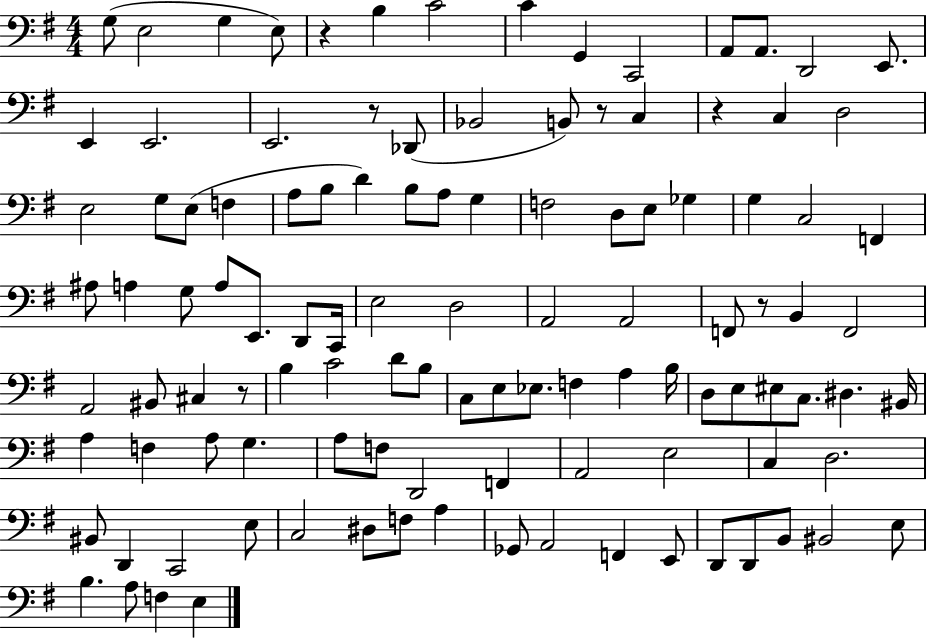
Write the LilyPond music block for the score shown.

{
  \clef bass
  \numericTimeSignature
  \time 4/4
  \key g \major
  g8( e2 g4 e8) | r4 b4 c'2 | c'4 g,4 c,2 | a,8 a,8. d,2 e,8. | \break e,4 e,2. | e,2. r8 des,8( | bes,2 b,8) r8 c4 | r4 c4 d2 | \break e2 g8 e8( f4 | a8 b8 d'4) b8 a8 g4 | f2 d8 e8 ges4 | g4 c2 f,4 | \break ais8 a4 g8 a8 e,8. d,8 c,16 | e2 d2 | a,2 a,2 | f,8 r8 b,4 f,2 | \break a,2 bis,8 cis4 r8 | b4 c'2 d'8 b8 | c8 e8 ees8. f4 a4 b16 | d8 e8 eis8 c8. dis4. bis,16 | \break a4 f4 a8 g4. | a8 f8 d,2 f,4 | a,2 e2 | c4 d2. | \break bis,8 d,4 c,2 e8 | c2 dis8 f8 a4 | ges,8 a,2 f,4 e,8 | d,8 d,8 b,8 bis,2 e8 | \break b4. a8 f4 e4 | \bar "|."
}